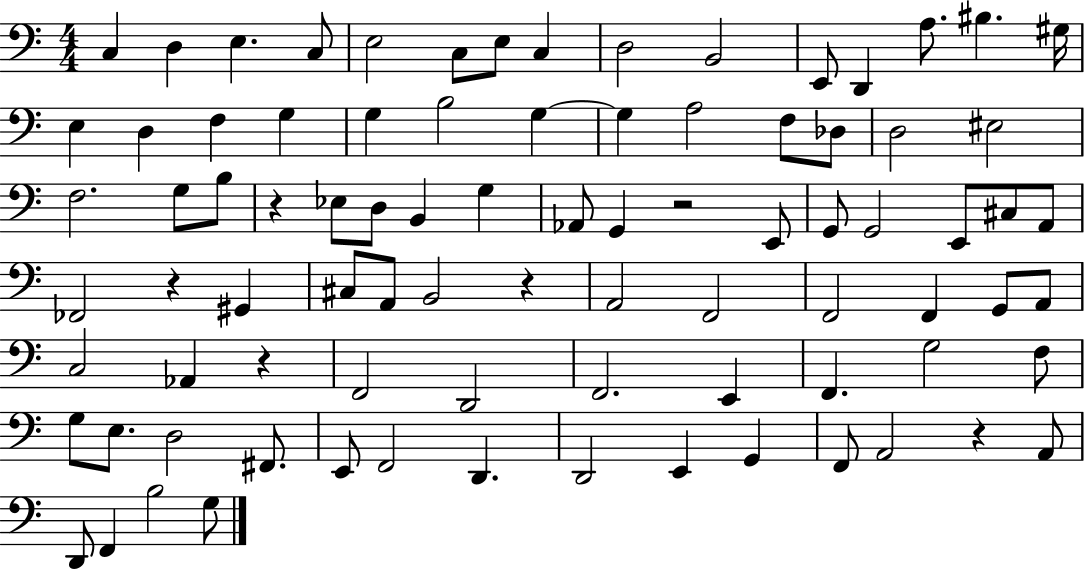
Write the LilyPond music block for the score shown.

{
  \clef bass
  \numericTimeSignature
  \time 4/4
  \key c \major
  c4 d4 e4. c8 | e2 c8 e8 c4 | d2 b,2 | e,8 d,4 a8. bis4. gis16 | \break e4 d4 f4 g4 | g4 b2 g4~ | g4 a2 f8 des8 | d2 eis2 | \break f2. g8 b8 | r4 ees8 d8 b,4 g4 | aes,8 g,4 r2 e,8 | g,8 g,2 e,8 cis8 a,8 | \break fes,2 r4 gis,4 | cis8 a,8 b,2 r4 | a,2 f,2 | f,2 f,4 g,8 a,8 | \break c2 aes,4 r4 | f,2 d,2 | f,2. e,4 | f,4. g2 f8 | \break g8 e8. d2 fis,8. | e,8 f,2 d,4. | d,2 e,4 g,4 | f,8 a,2 r4 a,8 | \break d,8 f,4 b2 g8 | \bar "|."
}